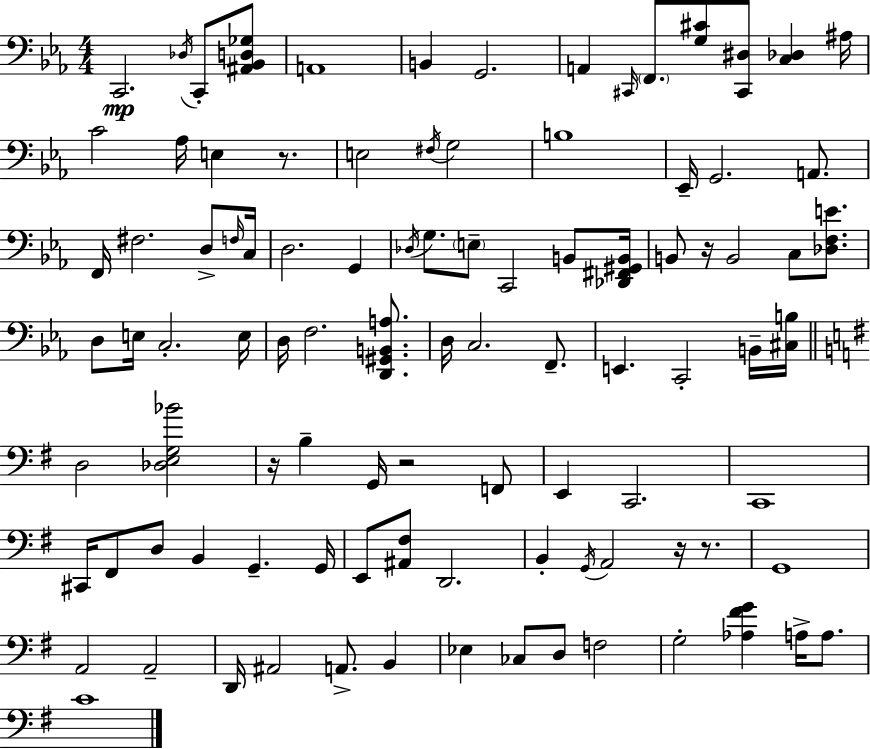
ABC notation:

X:1
T:
M:4/4
L:1/8
K:Cm clef=bass
!mp!C,,6 {/_D,/2} .C,, [^A,,B,,=D,_G,] | =A,,8 | =B,,2 G,,6 | =A,,2 {^C,,/2} F,,3/2 [G,^C] [^C,,^D,] [=C,_D,]2 ^A,/2 |
C4 A,/2 =E,2 z3/2 | =E,4 {/^F,/2} G,4 | =B,8 | !tenuto!E,,/2 G,,6 =A,,3/2 |
F,,/2 ^F,6 !accent!D, {=F,/2} C,/2 | D,6 G,,2 | {/_D,/2} G,3/2 !tenuto!=E, C,,4 =B,, [_D,,^F,,^G,,=B,,]/2 | =B,, z/2 =B,,4 C, [_D,F,=E]3/2 |
D, =E,/2 .C,6 =E,/2 | D,/2 F,6 [D,,^G,,=B,,=A,]3/2 | D,/2 C,6 !tenuto!F,,3/2 | =E,,3 .C,,4 !tenuto!=B,,/2 [^C,=B,]/2 ||
K:G clef=bass
D,4 [_D,E,G,_B]4 | z/2 !tenuto!B,2 G,,/2 z4 =F,, | E,,2 C,,6 | C,,8 |
^C,,/2 F,, D, B,,2 !tenuto!G,,3 G,,/2 | E,, [^A,,F,] D,,6 | .B,,2 {/G,,/2} A,,4 z/2 z3/2 | G,,8 |
A,,4 !tenuto!A,,4 | D,,/2 ^A,,4 !accent!=A,,3/2 B,,2 | _E,2 _C, D, =F,4 | .G,4 [_A,FG]2 !accent!=A,/2 =A,3/2 |
C8 |]